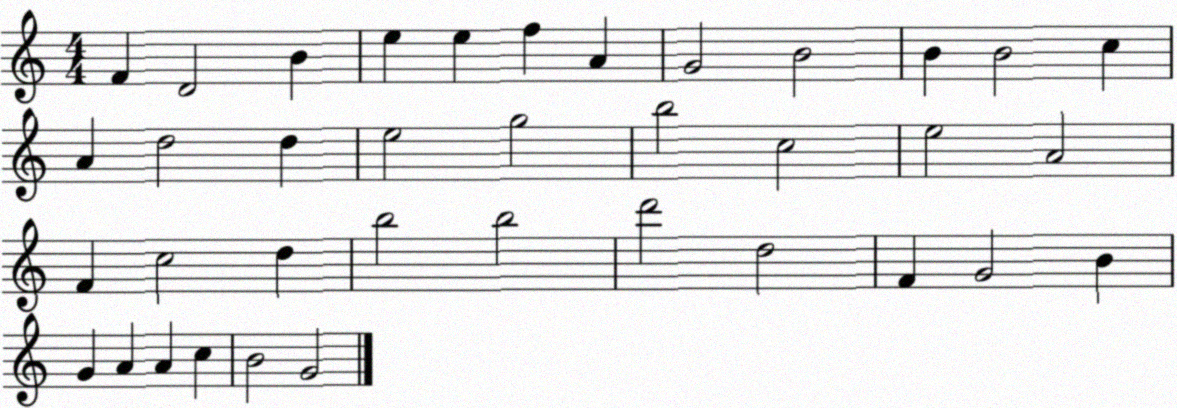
X:1
T:
M:4/4
L:1/8
K:C
F2 D4 B2 | e2 e2 f2 A2 | G4 B4 | B2 B4 c2 |
A2 d4 d2 | e4 g4 | b4 c4 | e4 A4 |
F2 c4 d2 | b4 b4 | d'4 d4 | F2 G4 B2 |
G2 A2 A2 c2 | B4 G4 |]